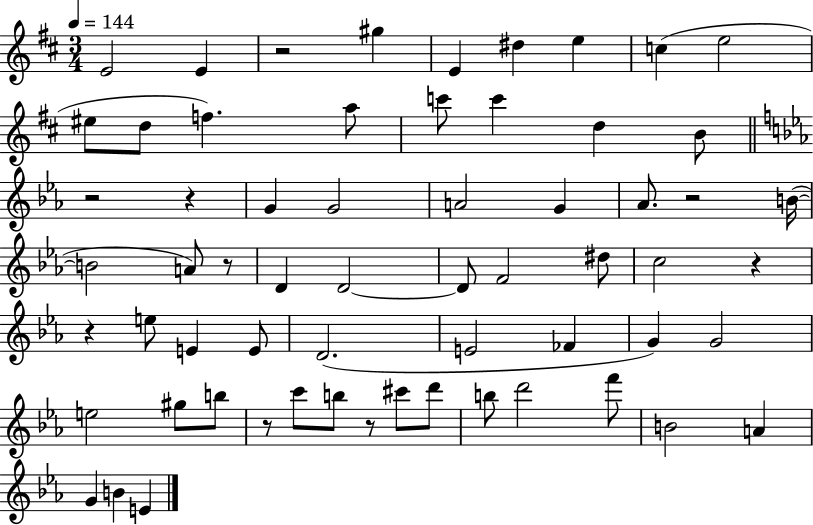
{
  \clef treble
  \numericTimeSignature
  \time 3/4
  \key d \major
  \tempo 4 = 144
  e'2 e'4 | r2 gis''4 | e'4 dis''4 e''4 | c''4( e''2 | \break eis''8 d''8 f''4.) a''8 | c'''8 c'''4 d''4 b'8 | \bar "||" \break \key ees \major r2 r4 | g'4 g'2 | a'2 g'4 | aes'8. r2 b'16~( | \break b'2 a'8) r8 | d'4 d'2~ | d'8 f'2 dis''8 | c''2 r4 | \break r4 e''8 e'4 e'8 | d'2.( | e'2 fes'4 | g'4) g'2 | \break e''2 gis''8 b''8 | r8 c'''8 b''8 r8 cis'''8 d'''8 | b''8 d'''2 f'''8 | b'2 a'4 | \break g'4 b'4 e'4 | \bar "|."
}